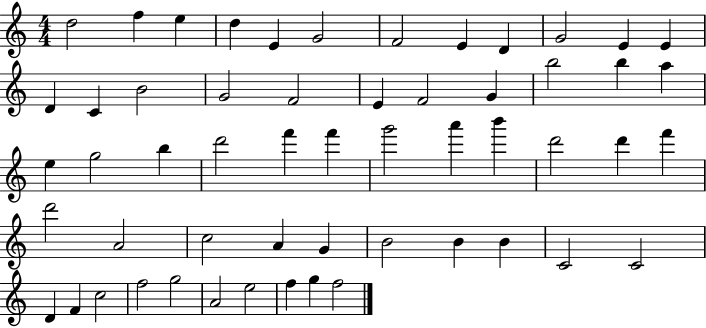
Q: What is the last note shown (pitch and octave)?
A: F5